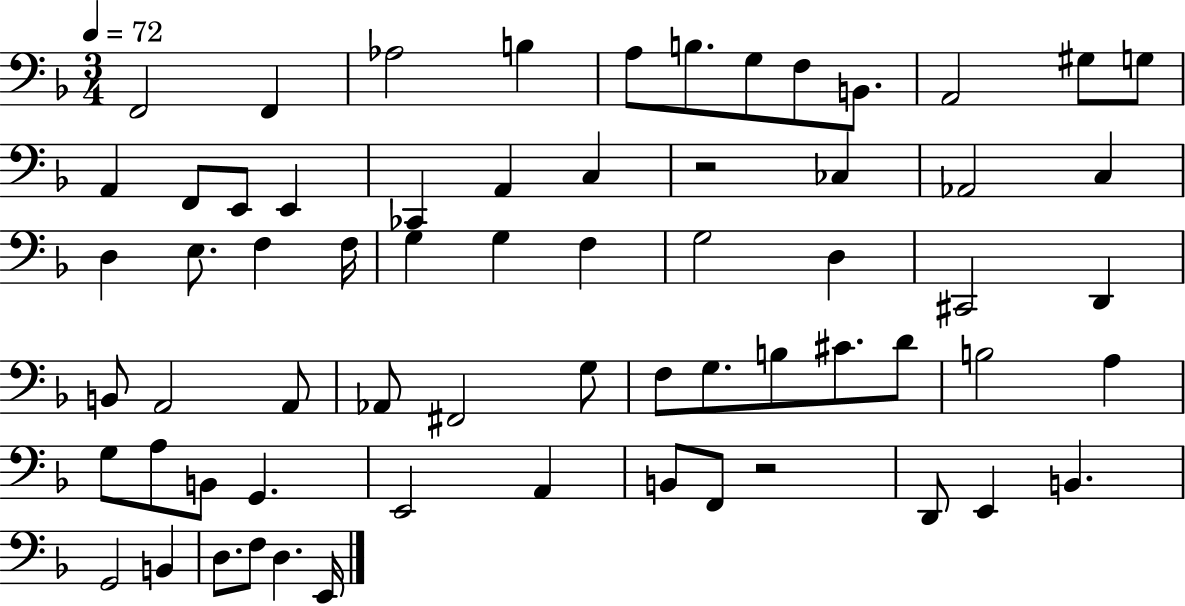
X:1
T:
M:3/4
L:1/8
Q:1/4=72
K:F clef=bass
F,,4 F,,2 | _A,4 =B,2 | A, =B,3/2 G, F, =B,,3/2 | A,,4 ^G, =G, |
A,,2 F,, E,, E,,2 | _C,,2 A,,2 =C,2 | z4 _C,2 | _A,,4 C,2 |
D,2 E,3/2 F,2 F,/2 | G,2 G,2 F,2 | G,4 D,2 | ^C,,4 D,,2 |
=B,, A,,4 A,, | _A,, ^F,,4 G, | F, G,3/2 =B, ^C3/2 D | =B,4 A,2 |
G, A, =B,, G,,3 | E,,4 A,,2 | =B,, F,, z4 | D,, E,,2 =B,,3 |
G,,4 =B,,2 | D,3/2 F, D,3 E,,/2 |]